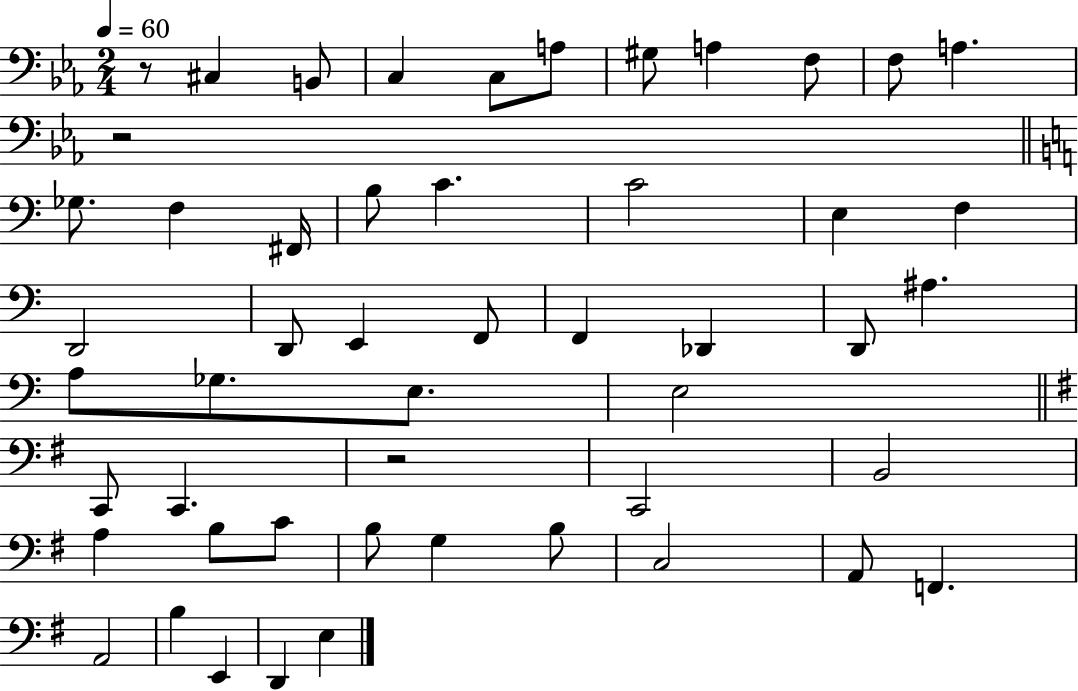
X:1
T:
M:2/4
L:1/8
Q:1/4=60
K:Eb clef=bass
z ^C,2 =B,, | C,2 C, =A, | ^G, =A,2 F, | F, =A,3 |
z4 ||
K:C clef=bass
_G,3/2 F,2 ^F,,/2 | B, C3 | C4 | E,2 F,2 |
D,,4 | D,, E,,2 F,, | F,,2 _D,,2 | D,, ^A,3 |
A, _G,3/2 E,3/2 | E,4 ||
K:G clef=bass
C,, C,,3 | z4 | C,,4 | B,,4 |
A,2 B, C | B, G,2 B, | C,4 | A,, =F,,3 |
A,,4 | B,2 E,,2 | D,,2 E,2 |]